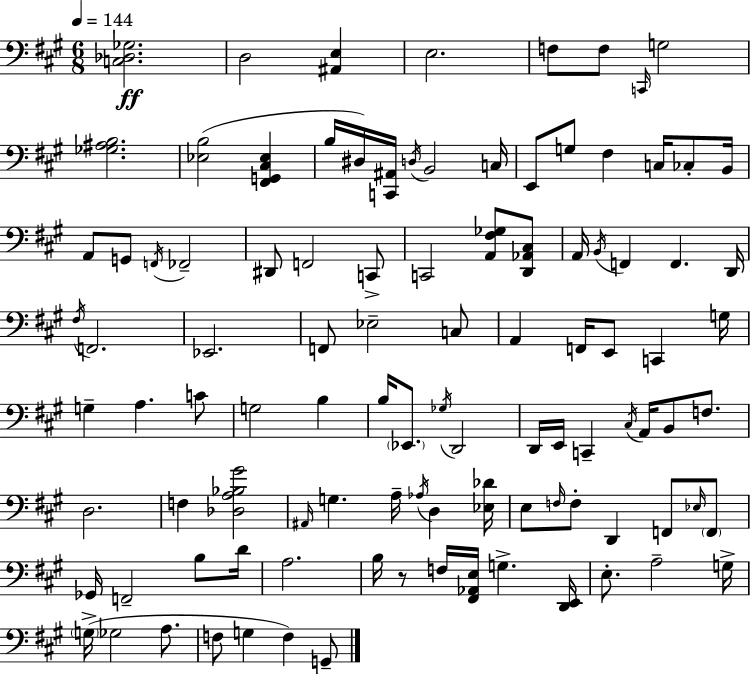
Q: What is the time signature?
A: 6/8